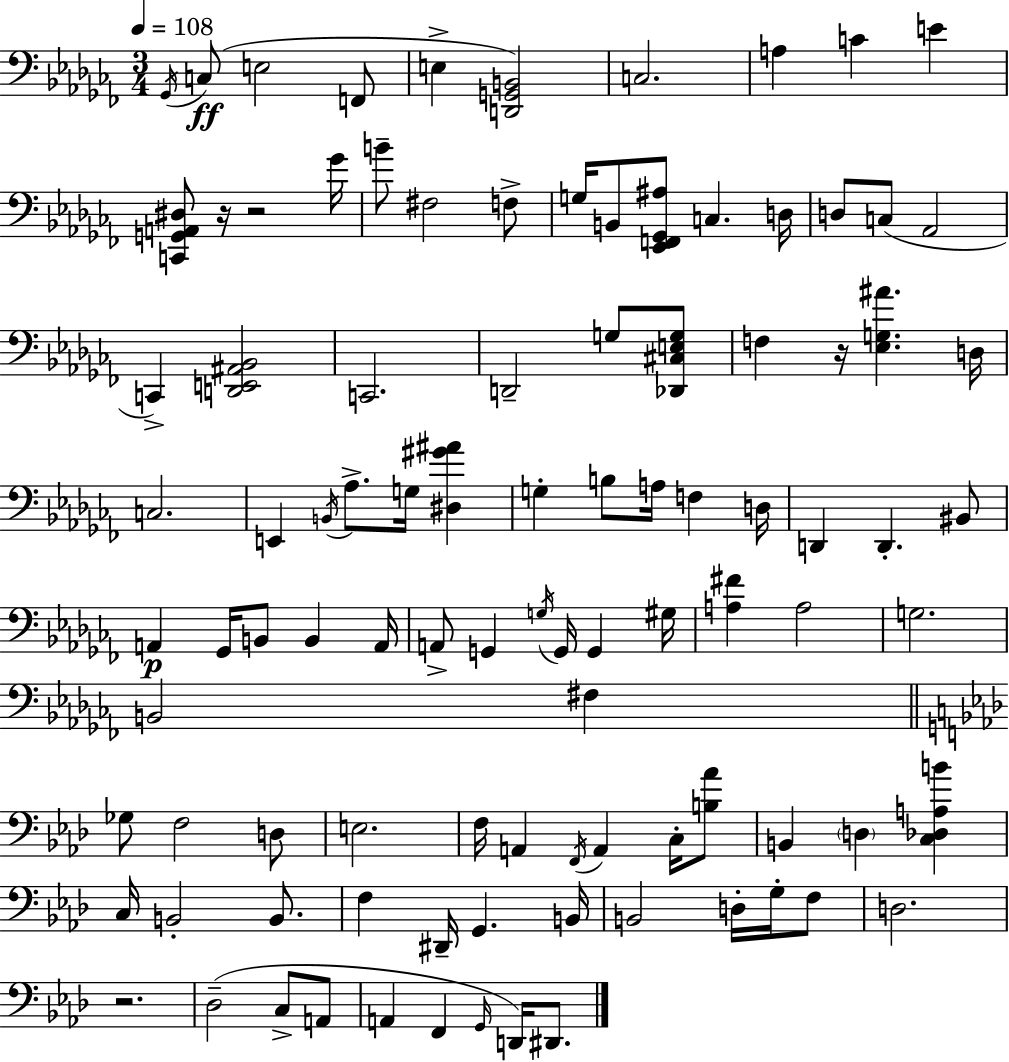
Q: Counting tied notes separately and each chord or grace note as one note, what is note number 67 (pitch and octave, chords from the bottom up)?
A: F3